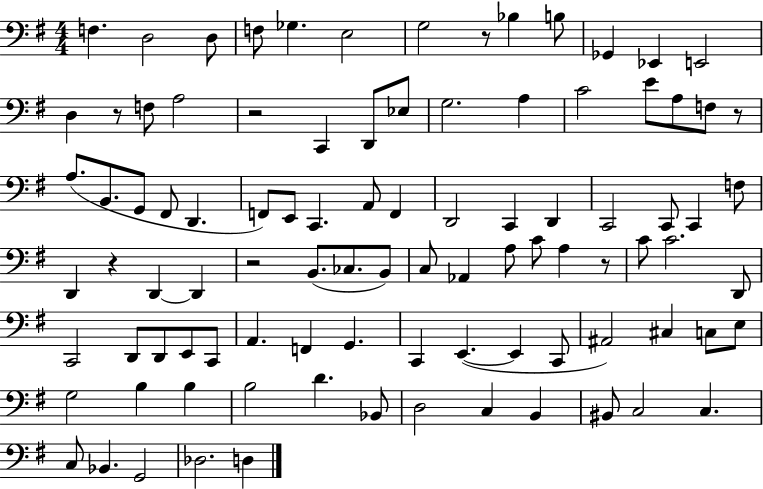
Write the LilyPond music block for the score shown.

{
  \clef bass
  \numericTimeSignature
  \time 4/4
  \key g \major
  f4. d2 d8 | f8 ges4. e2 | g2 r8 bes4 b8 | ges,4 ees,4 e,2 | \break d4 r8 f8 a2 | r2 c,4 d,8 ees8 | g2. a4 | c'2 e'8 a8 f8 r8 | \break a8.( b,8. g,8 fis,8 d,4. | f,8) e,8 c,4. a,8 f,4 | d,2 c,4 d,4 | c,2 c,8 c,4 f8 | \break d,4 r4 d,4~ d,4 | r2 b,8.( ces8. b,8) | c8 aes,4 a8 c'8 a4 r8 | c'8 c'2. d,8 | \break c,2 d,8 d,8 e,8 c,8 | a,4. f,4 g,4. | c,4 e,4.~( e,4 c,8 | ais,2) cis4 c8 e8 | \break g2 b4 b4 | b2 d'4. bes,8 | d2 c4 b,4 | bis,8 c2 c4. | \break c8 bes,4. g,2 | des2. d4 | \bar "|."
}